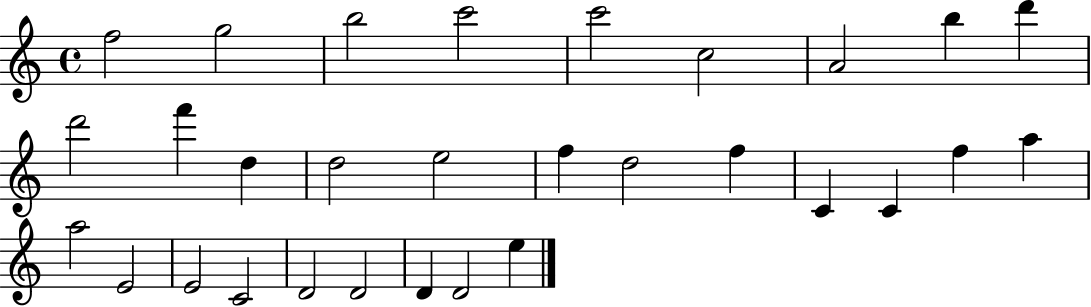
{
  \clef treble
  \time 4/4
  \defaultTimeSignature
  \key c \major
  f''2 g''2 | b''2 c'''2 | c'''2 c''2 | a'2 b''4 d'''4 | \break d'''2 f'''4 d''4 | d''2 e''2 | f''4 d''2 f''4 | c'4 c'4 f''4 a''4 | \break a''2 e'2 | e'2 c'2 | d'2 d'2 | d'4 d'2 e''4 | \break \bar "|."
}